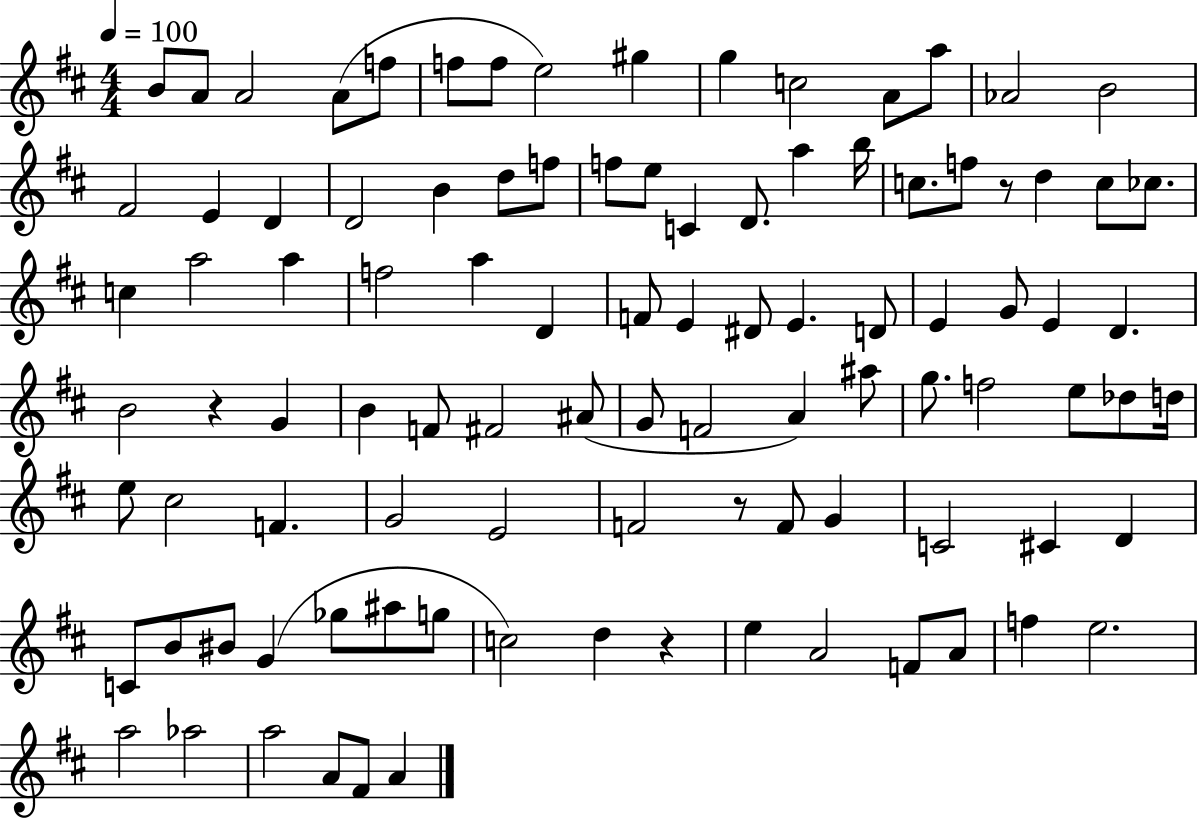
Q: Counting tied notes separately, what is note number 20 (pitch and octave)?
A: B4